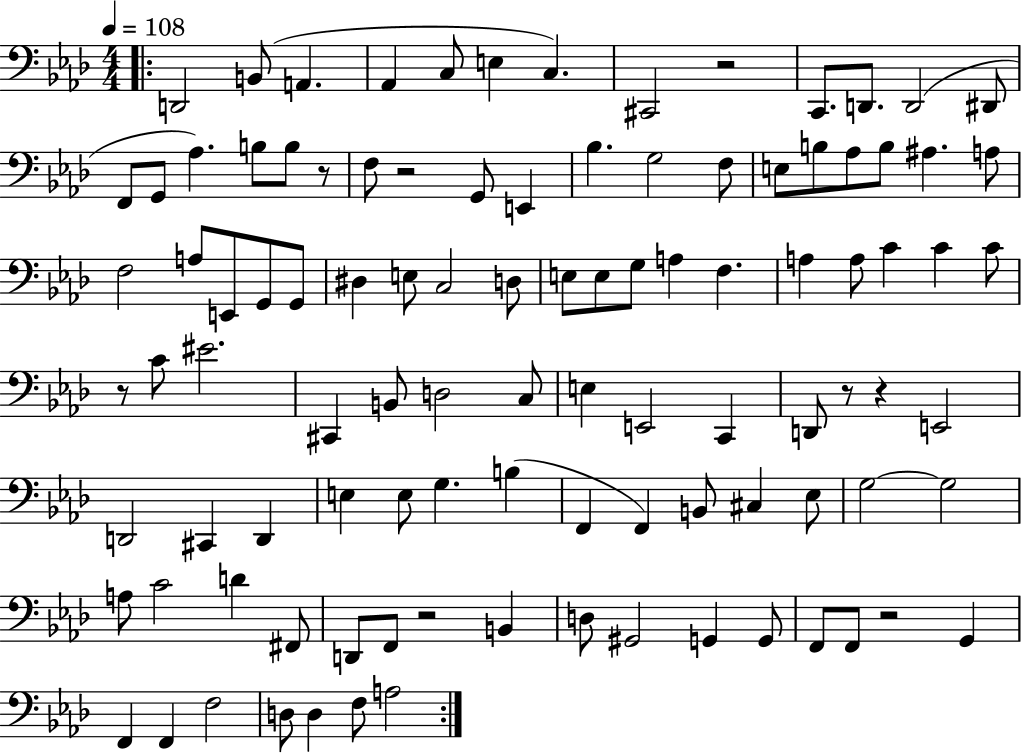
X:1
T:
M:4/4
L:1/8
Q:1/4=108
K:Ab clef=bass
|: =D,,4 (=B,, =A,,3 | A,,2 C, =E,2 C,3) | ^C,,4 z4 | C,,3/2 =D,,3/2 (=D,,4 ^D,, |
F,, G,, A,3) =B, =B, z | F, z4 G,, =E,,2 | B,3 G,4 F, | =E, =B, A, =B, ^A,3 =A, |
F,4 =A, =E,, G,, G,, | ^D,2 =E, C,4 =D, | =E, =E, G, =A,2 F,3 | =A,2 =A, C2 C2 C |
z C ^E6 | ^C,,2 =B,, =D,4 =C, | =E,2 =E,,4 C,,2 | =D,, z z2 =E,,4 |
=D,,4 ^C,,2 =D,,2 | =E,2 =E, G,3 (=B,2 | F,,2 F,,2) =B,, ^C,2 E, | G,4- G,4 |
=A, C4 =D2 ^F,, | =D,, F,, z4 =B,,2 | =D, ^G,,4 =G,,2 =G,, | F,, F,, z4 G,,2 |
F,,2 F,,2 F,4 | =D, =D,2 F, =A,4 :|